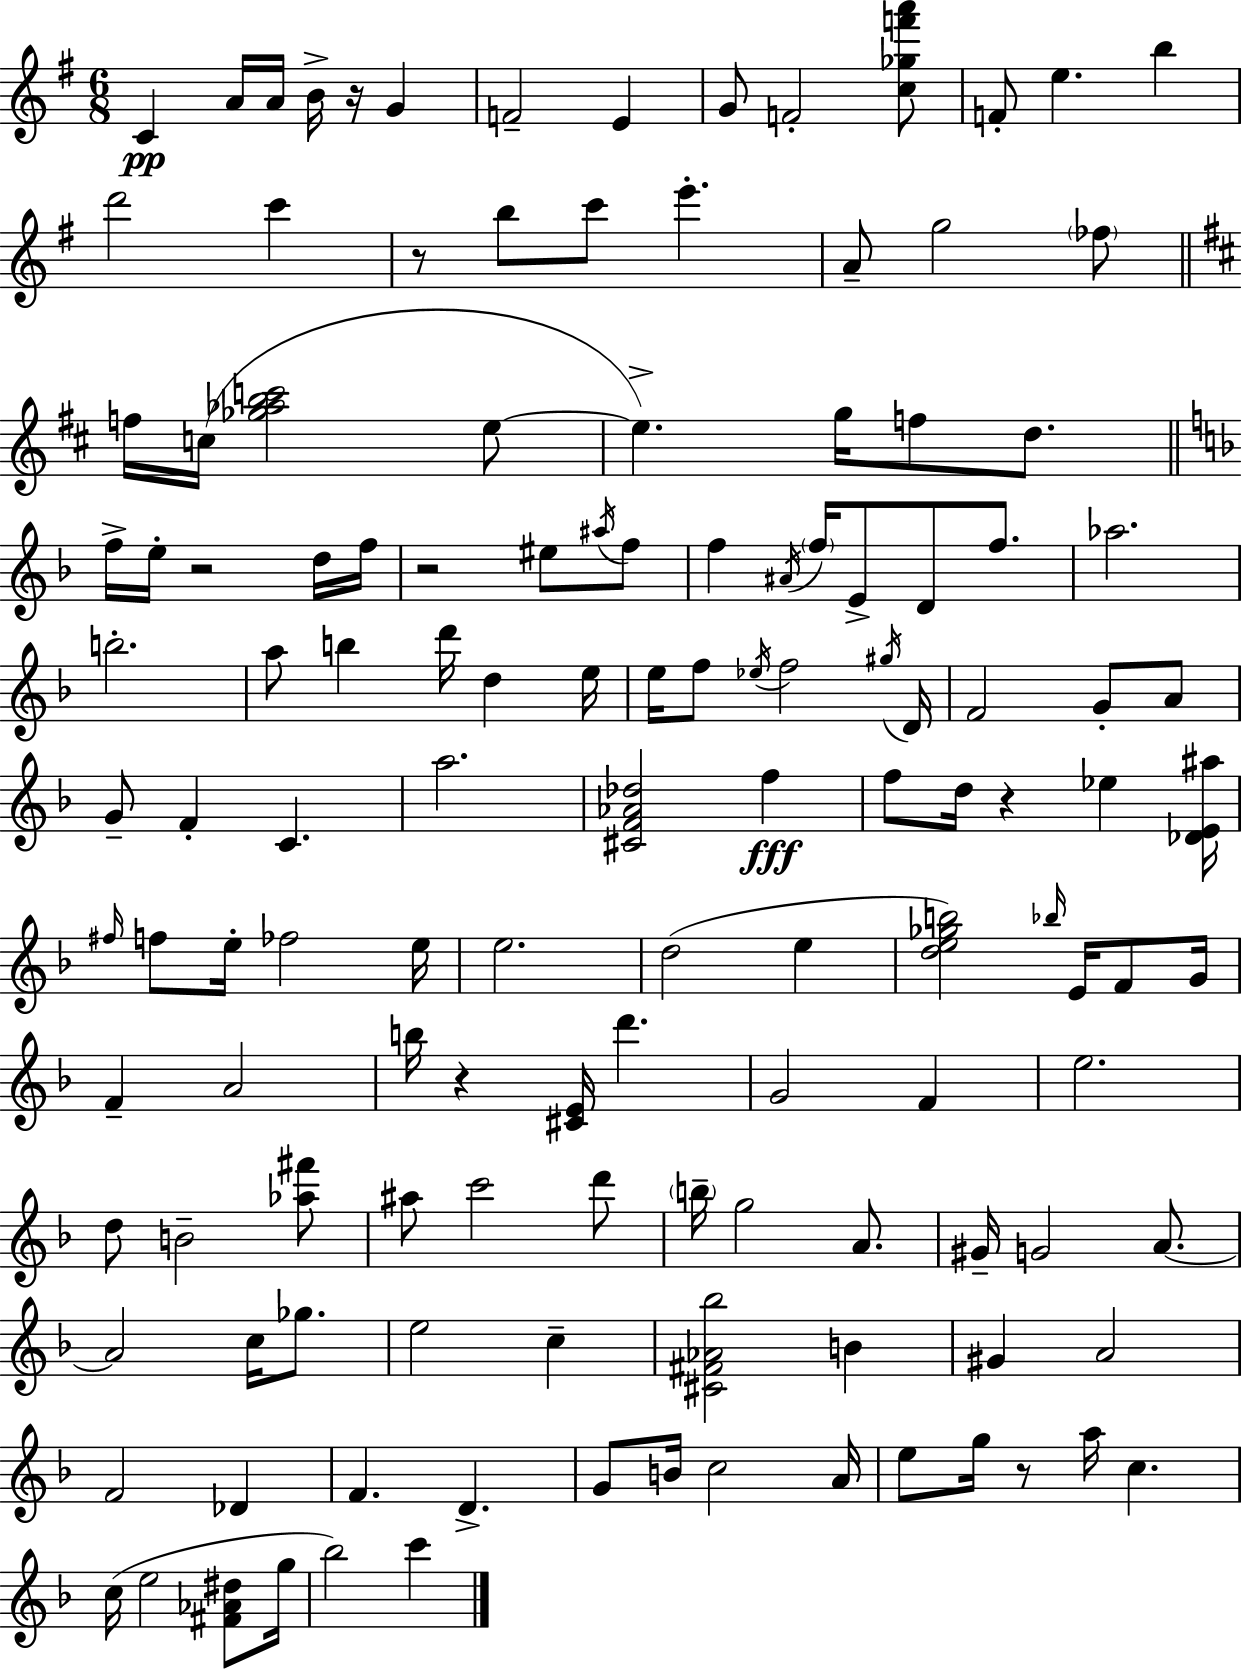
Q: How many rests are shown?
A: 7